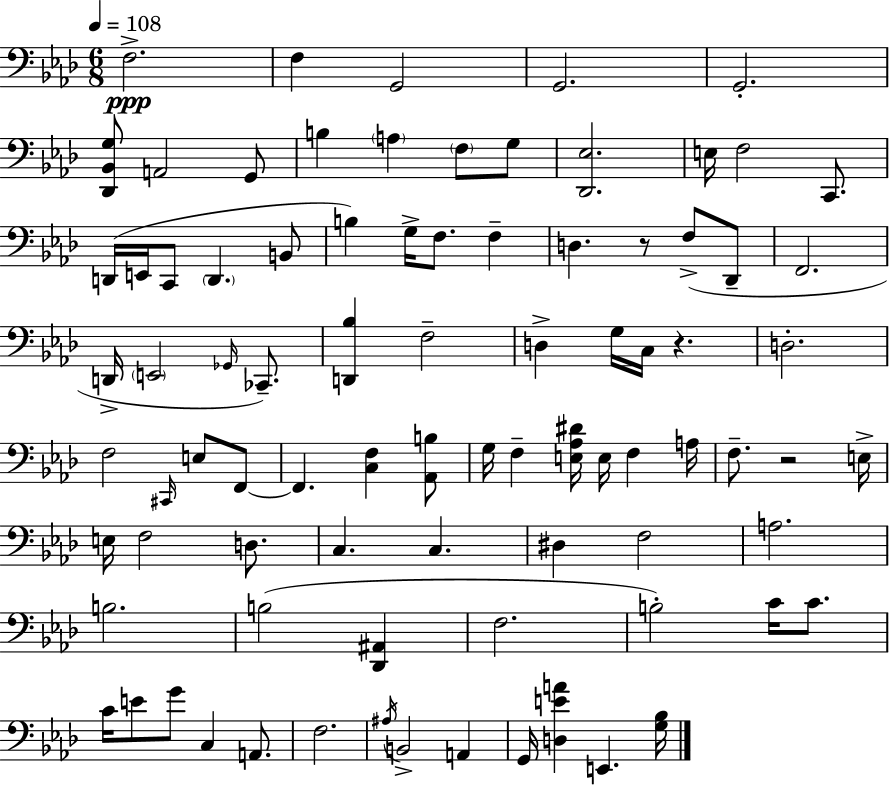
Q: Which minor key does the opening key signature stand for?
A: F minor